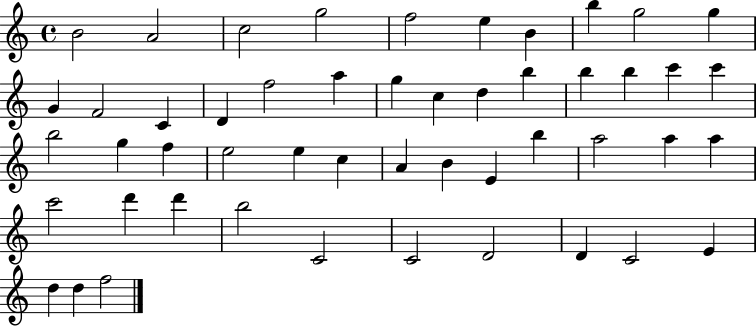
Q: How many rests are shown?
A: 0